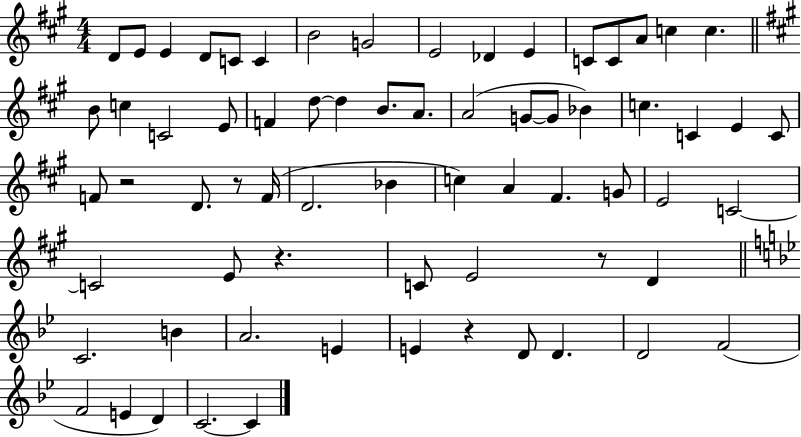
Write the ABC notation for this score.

X:1
T:
M:4/4
L:1/8
K:A
D E E2 D =C =C2 | B4 =G4 | E4 _D2 E2 | =C =C A =c2 =c3 ||
K:A
B =c2 =C4 E | =F2 d- d2 B3/2 A3/2 | (A4 =G- =G _B2) | =c3 =C2 E2 =C |
=F z4 D3/2 z (=F/2 | D6 _B2 | =c2) A2 F3 =G | E4 =C4- |
=C4 E z3 | =C E4 z D2 ||
K:Bb
C6 =B2 | A6 =E2 | =E2 z2 D D3 | D4 (F4 |
F4 =E2 D2) | C6- C2 |]